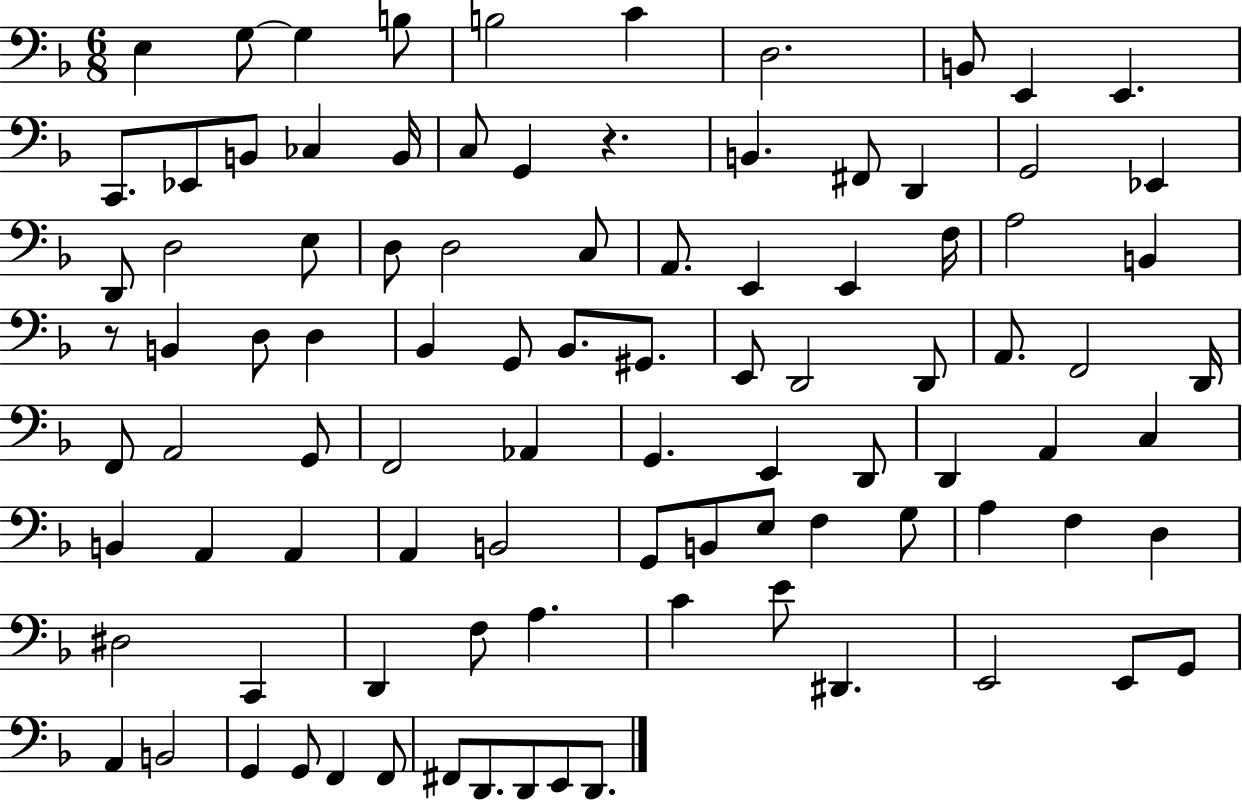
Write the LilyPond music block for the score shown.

{
  \clef bass
  \numericTimeSignature
  \time 6/8
  \key f \major
  e4 g8~ g4 b8 | b2 c'4 | d2. | b,8 e,4 e,4. | \break c,8. ees,8 b,8 ces4 b,16 | c8 g,4 r4. | b,4. fis,8 d,4 | g,2 ees,4 | \break d,8 d2 e8 | d8 d2 c8 | a,8. e,4 e,4 f16 | a2 b,4 | \break r8 b,4 d8 d4 | bes,4 g,8 bes,8. gis,8. | e,8 d,2 d,8 | a,8. f,2 d,16 | \break f,8 a,2 g,8 | f,2 aes,4 | g,4. e,4 d,8 | d,4 a,4 c4 | \break b,4 a,4 a,4 | a,4 b,2 | g,8 b,8 e8 f4 g8 | a4 f4 d4 | \break dis2 c,4 | d,4 f8 a4. | c'4 e'8 dis,4. | e,2 e,8 g,8 | \break a,4 b,2 | g,4 g,8 f,4 f,8 | fis,8 d,8. d,8 e,8 d,8. | \bar "|."
}